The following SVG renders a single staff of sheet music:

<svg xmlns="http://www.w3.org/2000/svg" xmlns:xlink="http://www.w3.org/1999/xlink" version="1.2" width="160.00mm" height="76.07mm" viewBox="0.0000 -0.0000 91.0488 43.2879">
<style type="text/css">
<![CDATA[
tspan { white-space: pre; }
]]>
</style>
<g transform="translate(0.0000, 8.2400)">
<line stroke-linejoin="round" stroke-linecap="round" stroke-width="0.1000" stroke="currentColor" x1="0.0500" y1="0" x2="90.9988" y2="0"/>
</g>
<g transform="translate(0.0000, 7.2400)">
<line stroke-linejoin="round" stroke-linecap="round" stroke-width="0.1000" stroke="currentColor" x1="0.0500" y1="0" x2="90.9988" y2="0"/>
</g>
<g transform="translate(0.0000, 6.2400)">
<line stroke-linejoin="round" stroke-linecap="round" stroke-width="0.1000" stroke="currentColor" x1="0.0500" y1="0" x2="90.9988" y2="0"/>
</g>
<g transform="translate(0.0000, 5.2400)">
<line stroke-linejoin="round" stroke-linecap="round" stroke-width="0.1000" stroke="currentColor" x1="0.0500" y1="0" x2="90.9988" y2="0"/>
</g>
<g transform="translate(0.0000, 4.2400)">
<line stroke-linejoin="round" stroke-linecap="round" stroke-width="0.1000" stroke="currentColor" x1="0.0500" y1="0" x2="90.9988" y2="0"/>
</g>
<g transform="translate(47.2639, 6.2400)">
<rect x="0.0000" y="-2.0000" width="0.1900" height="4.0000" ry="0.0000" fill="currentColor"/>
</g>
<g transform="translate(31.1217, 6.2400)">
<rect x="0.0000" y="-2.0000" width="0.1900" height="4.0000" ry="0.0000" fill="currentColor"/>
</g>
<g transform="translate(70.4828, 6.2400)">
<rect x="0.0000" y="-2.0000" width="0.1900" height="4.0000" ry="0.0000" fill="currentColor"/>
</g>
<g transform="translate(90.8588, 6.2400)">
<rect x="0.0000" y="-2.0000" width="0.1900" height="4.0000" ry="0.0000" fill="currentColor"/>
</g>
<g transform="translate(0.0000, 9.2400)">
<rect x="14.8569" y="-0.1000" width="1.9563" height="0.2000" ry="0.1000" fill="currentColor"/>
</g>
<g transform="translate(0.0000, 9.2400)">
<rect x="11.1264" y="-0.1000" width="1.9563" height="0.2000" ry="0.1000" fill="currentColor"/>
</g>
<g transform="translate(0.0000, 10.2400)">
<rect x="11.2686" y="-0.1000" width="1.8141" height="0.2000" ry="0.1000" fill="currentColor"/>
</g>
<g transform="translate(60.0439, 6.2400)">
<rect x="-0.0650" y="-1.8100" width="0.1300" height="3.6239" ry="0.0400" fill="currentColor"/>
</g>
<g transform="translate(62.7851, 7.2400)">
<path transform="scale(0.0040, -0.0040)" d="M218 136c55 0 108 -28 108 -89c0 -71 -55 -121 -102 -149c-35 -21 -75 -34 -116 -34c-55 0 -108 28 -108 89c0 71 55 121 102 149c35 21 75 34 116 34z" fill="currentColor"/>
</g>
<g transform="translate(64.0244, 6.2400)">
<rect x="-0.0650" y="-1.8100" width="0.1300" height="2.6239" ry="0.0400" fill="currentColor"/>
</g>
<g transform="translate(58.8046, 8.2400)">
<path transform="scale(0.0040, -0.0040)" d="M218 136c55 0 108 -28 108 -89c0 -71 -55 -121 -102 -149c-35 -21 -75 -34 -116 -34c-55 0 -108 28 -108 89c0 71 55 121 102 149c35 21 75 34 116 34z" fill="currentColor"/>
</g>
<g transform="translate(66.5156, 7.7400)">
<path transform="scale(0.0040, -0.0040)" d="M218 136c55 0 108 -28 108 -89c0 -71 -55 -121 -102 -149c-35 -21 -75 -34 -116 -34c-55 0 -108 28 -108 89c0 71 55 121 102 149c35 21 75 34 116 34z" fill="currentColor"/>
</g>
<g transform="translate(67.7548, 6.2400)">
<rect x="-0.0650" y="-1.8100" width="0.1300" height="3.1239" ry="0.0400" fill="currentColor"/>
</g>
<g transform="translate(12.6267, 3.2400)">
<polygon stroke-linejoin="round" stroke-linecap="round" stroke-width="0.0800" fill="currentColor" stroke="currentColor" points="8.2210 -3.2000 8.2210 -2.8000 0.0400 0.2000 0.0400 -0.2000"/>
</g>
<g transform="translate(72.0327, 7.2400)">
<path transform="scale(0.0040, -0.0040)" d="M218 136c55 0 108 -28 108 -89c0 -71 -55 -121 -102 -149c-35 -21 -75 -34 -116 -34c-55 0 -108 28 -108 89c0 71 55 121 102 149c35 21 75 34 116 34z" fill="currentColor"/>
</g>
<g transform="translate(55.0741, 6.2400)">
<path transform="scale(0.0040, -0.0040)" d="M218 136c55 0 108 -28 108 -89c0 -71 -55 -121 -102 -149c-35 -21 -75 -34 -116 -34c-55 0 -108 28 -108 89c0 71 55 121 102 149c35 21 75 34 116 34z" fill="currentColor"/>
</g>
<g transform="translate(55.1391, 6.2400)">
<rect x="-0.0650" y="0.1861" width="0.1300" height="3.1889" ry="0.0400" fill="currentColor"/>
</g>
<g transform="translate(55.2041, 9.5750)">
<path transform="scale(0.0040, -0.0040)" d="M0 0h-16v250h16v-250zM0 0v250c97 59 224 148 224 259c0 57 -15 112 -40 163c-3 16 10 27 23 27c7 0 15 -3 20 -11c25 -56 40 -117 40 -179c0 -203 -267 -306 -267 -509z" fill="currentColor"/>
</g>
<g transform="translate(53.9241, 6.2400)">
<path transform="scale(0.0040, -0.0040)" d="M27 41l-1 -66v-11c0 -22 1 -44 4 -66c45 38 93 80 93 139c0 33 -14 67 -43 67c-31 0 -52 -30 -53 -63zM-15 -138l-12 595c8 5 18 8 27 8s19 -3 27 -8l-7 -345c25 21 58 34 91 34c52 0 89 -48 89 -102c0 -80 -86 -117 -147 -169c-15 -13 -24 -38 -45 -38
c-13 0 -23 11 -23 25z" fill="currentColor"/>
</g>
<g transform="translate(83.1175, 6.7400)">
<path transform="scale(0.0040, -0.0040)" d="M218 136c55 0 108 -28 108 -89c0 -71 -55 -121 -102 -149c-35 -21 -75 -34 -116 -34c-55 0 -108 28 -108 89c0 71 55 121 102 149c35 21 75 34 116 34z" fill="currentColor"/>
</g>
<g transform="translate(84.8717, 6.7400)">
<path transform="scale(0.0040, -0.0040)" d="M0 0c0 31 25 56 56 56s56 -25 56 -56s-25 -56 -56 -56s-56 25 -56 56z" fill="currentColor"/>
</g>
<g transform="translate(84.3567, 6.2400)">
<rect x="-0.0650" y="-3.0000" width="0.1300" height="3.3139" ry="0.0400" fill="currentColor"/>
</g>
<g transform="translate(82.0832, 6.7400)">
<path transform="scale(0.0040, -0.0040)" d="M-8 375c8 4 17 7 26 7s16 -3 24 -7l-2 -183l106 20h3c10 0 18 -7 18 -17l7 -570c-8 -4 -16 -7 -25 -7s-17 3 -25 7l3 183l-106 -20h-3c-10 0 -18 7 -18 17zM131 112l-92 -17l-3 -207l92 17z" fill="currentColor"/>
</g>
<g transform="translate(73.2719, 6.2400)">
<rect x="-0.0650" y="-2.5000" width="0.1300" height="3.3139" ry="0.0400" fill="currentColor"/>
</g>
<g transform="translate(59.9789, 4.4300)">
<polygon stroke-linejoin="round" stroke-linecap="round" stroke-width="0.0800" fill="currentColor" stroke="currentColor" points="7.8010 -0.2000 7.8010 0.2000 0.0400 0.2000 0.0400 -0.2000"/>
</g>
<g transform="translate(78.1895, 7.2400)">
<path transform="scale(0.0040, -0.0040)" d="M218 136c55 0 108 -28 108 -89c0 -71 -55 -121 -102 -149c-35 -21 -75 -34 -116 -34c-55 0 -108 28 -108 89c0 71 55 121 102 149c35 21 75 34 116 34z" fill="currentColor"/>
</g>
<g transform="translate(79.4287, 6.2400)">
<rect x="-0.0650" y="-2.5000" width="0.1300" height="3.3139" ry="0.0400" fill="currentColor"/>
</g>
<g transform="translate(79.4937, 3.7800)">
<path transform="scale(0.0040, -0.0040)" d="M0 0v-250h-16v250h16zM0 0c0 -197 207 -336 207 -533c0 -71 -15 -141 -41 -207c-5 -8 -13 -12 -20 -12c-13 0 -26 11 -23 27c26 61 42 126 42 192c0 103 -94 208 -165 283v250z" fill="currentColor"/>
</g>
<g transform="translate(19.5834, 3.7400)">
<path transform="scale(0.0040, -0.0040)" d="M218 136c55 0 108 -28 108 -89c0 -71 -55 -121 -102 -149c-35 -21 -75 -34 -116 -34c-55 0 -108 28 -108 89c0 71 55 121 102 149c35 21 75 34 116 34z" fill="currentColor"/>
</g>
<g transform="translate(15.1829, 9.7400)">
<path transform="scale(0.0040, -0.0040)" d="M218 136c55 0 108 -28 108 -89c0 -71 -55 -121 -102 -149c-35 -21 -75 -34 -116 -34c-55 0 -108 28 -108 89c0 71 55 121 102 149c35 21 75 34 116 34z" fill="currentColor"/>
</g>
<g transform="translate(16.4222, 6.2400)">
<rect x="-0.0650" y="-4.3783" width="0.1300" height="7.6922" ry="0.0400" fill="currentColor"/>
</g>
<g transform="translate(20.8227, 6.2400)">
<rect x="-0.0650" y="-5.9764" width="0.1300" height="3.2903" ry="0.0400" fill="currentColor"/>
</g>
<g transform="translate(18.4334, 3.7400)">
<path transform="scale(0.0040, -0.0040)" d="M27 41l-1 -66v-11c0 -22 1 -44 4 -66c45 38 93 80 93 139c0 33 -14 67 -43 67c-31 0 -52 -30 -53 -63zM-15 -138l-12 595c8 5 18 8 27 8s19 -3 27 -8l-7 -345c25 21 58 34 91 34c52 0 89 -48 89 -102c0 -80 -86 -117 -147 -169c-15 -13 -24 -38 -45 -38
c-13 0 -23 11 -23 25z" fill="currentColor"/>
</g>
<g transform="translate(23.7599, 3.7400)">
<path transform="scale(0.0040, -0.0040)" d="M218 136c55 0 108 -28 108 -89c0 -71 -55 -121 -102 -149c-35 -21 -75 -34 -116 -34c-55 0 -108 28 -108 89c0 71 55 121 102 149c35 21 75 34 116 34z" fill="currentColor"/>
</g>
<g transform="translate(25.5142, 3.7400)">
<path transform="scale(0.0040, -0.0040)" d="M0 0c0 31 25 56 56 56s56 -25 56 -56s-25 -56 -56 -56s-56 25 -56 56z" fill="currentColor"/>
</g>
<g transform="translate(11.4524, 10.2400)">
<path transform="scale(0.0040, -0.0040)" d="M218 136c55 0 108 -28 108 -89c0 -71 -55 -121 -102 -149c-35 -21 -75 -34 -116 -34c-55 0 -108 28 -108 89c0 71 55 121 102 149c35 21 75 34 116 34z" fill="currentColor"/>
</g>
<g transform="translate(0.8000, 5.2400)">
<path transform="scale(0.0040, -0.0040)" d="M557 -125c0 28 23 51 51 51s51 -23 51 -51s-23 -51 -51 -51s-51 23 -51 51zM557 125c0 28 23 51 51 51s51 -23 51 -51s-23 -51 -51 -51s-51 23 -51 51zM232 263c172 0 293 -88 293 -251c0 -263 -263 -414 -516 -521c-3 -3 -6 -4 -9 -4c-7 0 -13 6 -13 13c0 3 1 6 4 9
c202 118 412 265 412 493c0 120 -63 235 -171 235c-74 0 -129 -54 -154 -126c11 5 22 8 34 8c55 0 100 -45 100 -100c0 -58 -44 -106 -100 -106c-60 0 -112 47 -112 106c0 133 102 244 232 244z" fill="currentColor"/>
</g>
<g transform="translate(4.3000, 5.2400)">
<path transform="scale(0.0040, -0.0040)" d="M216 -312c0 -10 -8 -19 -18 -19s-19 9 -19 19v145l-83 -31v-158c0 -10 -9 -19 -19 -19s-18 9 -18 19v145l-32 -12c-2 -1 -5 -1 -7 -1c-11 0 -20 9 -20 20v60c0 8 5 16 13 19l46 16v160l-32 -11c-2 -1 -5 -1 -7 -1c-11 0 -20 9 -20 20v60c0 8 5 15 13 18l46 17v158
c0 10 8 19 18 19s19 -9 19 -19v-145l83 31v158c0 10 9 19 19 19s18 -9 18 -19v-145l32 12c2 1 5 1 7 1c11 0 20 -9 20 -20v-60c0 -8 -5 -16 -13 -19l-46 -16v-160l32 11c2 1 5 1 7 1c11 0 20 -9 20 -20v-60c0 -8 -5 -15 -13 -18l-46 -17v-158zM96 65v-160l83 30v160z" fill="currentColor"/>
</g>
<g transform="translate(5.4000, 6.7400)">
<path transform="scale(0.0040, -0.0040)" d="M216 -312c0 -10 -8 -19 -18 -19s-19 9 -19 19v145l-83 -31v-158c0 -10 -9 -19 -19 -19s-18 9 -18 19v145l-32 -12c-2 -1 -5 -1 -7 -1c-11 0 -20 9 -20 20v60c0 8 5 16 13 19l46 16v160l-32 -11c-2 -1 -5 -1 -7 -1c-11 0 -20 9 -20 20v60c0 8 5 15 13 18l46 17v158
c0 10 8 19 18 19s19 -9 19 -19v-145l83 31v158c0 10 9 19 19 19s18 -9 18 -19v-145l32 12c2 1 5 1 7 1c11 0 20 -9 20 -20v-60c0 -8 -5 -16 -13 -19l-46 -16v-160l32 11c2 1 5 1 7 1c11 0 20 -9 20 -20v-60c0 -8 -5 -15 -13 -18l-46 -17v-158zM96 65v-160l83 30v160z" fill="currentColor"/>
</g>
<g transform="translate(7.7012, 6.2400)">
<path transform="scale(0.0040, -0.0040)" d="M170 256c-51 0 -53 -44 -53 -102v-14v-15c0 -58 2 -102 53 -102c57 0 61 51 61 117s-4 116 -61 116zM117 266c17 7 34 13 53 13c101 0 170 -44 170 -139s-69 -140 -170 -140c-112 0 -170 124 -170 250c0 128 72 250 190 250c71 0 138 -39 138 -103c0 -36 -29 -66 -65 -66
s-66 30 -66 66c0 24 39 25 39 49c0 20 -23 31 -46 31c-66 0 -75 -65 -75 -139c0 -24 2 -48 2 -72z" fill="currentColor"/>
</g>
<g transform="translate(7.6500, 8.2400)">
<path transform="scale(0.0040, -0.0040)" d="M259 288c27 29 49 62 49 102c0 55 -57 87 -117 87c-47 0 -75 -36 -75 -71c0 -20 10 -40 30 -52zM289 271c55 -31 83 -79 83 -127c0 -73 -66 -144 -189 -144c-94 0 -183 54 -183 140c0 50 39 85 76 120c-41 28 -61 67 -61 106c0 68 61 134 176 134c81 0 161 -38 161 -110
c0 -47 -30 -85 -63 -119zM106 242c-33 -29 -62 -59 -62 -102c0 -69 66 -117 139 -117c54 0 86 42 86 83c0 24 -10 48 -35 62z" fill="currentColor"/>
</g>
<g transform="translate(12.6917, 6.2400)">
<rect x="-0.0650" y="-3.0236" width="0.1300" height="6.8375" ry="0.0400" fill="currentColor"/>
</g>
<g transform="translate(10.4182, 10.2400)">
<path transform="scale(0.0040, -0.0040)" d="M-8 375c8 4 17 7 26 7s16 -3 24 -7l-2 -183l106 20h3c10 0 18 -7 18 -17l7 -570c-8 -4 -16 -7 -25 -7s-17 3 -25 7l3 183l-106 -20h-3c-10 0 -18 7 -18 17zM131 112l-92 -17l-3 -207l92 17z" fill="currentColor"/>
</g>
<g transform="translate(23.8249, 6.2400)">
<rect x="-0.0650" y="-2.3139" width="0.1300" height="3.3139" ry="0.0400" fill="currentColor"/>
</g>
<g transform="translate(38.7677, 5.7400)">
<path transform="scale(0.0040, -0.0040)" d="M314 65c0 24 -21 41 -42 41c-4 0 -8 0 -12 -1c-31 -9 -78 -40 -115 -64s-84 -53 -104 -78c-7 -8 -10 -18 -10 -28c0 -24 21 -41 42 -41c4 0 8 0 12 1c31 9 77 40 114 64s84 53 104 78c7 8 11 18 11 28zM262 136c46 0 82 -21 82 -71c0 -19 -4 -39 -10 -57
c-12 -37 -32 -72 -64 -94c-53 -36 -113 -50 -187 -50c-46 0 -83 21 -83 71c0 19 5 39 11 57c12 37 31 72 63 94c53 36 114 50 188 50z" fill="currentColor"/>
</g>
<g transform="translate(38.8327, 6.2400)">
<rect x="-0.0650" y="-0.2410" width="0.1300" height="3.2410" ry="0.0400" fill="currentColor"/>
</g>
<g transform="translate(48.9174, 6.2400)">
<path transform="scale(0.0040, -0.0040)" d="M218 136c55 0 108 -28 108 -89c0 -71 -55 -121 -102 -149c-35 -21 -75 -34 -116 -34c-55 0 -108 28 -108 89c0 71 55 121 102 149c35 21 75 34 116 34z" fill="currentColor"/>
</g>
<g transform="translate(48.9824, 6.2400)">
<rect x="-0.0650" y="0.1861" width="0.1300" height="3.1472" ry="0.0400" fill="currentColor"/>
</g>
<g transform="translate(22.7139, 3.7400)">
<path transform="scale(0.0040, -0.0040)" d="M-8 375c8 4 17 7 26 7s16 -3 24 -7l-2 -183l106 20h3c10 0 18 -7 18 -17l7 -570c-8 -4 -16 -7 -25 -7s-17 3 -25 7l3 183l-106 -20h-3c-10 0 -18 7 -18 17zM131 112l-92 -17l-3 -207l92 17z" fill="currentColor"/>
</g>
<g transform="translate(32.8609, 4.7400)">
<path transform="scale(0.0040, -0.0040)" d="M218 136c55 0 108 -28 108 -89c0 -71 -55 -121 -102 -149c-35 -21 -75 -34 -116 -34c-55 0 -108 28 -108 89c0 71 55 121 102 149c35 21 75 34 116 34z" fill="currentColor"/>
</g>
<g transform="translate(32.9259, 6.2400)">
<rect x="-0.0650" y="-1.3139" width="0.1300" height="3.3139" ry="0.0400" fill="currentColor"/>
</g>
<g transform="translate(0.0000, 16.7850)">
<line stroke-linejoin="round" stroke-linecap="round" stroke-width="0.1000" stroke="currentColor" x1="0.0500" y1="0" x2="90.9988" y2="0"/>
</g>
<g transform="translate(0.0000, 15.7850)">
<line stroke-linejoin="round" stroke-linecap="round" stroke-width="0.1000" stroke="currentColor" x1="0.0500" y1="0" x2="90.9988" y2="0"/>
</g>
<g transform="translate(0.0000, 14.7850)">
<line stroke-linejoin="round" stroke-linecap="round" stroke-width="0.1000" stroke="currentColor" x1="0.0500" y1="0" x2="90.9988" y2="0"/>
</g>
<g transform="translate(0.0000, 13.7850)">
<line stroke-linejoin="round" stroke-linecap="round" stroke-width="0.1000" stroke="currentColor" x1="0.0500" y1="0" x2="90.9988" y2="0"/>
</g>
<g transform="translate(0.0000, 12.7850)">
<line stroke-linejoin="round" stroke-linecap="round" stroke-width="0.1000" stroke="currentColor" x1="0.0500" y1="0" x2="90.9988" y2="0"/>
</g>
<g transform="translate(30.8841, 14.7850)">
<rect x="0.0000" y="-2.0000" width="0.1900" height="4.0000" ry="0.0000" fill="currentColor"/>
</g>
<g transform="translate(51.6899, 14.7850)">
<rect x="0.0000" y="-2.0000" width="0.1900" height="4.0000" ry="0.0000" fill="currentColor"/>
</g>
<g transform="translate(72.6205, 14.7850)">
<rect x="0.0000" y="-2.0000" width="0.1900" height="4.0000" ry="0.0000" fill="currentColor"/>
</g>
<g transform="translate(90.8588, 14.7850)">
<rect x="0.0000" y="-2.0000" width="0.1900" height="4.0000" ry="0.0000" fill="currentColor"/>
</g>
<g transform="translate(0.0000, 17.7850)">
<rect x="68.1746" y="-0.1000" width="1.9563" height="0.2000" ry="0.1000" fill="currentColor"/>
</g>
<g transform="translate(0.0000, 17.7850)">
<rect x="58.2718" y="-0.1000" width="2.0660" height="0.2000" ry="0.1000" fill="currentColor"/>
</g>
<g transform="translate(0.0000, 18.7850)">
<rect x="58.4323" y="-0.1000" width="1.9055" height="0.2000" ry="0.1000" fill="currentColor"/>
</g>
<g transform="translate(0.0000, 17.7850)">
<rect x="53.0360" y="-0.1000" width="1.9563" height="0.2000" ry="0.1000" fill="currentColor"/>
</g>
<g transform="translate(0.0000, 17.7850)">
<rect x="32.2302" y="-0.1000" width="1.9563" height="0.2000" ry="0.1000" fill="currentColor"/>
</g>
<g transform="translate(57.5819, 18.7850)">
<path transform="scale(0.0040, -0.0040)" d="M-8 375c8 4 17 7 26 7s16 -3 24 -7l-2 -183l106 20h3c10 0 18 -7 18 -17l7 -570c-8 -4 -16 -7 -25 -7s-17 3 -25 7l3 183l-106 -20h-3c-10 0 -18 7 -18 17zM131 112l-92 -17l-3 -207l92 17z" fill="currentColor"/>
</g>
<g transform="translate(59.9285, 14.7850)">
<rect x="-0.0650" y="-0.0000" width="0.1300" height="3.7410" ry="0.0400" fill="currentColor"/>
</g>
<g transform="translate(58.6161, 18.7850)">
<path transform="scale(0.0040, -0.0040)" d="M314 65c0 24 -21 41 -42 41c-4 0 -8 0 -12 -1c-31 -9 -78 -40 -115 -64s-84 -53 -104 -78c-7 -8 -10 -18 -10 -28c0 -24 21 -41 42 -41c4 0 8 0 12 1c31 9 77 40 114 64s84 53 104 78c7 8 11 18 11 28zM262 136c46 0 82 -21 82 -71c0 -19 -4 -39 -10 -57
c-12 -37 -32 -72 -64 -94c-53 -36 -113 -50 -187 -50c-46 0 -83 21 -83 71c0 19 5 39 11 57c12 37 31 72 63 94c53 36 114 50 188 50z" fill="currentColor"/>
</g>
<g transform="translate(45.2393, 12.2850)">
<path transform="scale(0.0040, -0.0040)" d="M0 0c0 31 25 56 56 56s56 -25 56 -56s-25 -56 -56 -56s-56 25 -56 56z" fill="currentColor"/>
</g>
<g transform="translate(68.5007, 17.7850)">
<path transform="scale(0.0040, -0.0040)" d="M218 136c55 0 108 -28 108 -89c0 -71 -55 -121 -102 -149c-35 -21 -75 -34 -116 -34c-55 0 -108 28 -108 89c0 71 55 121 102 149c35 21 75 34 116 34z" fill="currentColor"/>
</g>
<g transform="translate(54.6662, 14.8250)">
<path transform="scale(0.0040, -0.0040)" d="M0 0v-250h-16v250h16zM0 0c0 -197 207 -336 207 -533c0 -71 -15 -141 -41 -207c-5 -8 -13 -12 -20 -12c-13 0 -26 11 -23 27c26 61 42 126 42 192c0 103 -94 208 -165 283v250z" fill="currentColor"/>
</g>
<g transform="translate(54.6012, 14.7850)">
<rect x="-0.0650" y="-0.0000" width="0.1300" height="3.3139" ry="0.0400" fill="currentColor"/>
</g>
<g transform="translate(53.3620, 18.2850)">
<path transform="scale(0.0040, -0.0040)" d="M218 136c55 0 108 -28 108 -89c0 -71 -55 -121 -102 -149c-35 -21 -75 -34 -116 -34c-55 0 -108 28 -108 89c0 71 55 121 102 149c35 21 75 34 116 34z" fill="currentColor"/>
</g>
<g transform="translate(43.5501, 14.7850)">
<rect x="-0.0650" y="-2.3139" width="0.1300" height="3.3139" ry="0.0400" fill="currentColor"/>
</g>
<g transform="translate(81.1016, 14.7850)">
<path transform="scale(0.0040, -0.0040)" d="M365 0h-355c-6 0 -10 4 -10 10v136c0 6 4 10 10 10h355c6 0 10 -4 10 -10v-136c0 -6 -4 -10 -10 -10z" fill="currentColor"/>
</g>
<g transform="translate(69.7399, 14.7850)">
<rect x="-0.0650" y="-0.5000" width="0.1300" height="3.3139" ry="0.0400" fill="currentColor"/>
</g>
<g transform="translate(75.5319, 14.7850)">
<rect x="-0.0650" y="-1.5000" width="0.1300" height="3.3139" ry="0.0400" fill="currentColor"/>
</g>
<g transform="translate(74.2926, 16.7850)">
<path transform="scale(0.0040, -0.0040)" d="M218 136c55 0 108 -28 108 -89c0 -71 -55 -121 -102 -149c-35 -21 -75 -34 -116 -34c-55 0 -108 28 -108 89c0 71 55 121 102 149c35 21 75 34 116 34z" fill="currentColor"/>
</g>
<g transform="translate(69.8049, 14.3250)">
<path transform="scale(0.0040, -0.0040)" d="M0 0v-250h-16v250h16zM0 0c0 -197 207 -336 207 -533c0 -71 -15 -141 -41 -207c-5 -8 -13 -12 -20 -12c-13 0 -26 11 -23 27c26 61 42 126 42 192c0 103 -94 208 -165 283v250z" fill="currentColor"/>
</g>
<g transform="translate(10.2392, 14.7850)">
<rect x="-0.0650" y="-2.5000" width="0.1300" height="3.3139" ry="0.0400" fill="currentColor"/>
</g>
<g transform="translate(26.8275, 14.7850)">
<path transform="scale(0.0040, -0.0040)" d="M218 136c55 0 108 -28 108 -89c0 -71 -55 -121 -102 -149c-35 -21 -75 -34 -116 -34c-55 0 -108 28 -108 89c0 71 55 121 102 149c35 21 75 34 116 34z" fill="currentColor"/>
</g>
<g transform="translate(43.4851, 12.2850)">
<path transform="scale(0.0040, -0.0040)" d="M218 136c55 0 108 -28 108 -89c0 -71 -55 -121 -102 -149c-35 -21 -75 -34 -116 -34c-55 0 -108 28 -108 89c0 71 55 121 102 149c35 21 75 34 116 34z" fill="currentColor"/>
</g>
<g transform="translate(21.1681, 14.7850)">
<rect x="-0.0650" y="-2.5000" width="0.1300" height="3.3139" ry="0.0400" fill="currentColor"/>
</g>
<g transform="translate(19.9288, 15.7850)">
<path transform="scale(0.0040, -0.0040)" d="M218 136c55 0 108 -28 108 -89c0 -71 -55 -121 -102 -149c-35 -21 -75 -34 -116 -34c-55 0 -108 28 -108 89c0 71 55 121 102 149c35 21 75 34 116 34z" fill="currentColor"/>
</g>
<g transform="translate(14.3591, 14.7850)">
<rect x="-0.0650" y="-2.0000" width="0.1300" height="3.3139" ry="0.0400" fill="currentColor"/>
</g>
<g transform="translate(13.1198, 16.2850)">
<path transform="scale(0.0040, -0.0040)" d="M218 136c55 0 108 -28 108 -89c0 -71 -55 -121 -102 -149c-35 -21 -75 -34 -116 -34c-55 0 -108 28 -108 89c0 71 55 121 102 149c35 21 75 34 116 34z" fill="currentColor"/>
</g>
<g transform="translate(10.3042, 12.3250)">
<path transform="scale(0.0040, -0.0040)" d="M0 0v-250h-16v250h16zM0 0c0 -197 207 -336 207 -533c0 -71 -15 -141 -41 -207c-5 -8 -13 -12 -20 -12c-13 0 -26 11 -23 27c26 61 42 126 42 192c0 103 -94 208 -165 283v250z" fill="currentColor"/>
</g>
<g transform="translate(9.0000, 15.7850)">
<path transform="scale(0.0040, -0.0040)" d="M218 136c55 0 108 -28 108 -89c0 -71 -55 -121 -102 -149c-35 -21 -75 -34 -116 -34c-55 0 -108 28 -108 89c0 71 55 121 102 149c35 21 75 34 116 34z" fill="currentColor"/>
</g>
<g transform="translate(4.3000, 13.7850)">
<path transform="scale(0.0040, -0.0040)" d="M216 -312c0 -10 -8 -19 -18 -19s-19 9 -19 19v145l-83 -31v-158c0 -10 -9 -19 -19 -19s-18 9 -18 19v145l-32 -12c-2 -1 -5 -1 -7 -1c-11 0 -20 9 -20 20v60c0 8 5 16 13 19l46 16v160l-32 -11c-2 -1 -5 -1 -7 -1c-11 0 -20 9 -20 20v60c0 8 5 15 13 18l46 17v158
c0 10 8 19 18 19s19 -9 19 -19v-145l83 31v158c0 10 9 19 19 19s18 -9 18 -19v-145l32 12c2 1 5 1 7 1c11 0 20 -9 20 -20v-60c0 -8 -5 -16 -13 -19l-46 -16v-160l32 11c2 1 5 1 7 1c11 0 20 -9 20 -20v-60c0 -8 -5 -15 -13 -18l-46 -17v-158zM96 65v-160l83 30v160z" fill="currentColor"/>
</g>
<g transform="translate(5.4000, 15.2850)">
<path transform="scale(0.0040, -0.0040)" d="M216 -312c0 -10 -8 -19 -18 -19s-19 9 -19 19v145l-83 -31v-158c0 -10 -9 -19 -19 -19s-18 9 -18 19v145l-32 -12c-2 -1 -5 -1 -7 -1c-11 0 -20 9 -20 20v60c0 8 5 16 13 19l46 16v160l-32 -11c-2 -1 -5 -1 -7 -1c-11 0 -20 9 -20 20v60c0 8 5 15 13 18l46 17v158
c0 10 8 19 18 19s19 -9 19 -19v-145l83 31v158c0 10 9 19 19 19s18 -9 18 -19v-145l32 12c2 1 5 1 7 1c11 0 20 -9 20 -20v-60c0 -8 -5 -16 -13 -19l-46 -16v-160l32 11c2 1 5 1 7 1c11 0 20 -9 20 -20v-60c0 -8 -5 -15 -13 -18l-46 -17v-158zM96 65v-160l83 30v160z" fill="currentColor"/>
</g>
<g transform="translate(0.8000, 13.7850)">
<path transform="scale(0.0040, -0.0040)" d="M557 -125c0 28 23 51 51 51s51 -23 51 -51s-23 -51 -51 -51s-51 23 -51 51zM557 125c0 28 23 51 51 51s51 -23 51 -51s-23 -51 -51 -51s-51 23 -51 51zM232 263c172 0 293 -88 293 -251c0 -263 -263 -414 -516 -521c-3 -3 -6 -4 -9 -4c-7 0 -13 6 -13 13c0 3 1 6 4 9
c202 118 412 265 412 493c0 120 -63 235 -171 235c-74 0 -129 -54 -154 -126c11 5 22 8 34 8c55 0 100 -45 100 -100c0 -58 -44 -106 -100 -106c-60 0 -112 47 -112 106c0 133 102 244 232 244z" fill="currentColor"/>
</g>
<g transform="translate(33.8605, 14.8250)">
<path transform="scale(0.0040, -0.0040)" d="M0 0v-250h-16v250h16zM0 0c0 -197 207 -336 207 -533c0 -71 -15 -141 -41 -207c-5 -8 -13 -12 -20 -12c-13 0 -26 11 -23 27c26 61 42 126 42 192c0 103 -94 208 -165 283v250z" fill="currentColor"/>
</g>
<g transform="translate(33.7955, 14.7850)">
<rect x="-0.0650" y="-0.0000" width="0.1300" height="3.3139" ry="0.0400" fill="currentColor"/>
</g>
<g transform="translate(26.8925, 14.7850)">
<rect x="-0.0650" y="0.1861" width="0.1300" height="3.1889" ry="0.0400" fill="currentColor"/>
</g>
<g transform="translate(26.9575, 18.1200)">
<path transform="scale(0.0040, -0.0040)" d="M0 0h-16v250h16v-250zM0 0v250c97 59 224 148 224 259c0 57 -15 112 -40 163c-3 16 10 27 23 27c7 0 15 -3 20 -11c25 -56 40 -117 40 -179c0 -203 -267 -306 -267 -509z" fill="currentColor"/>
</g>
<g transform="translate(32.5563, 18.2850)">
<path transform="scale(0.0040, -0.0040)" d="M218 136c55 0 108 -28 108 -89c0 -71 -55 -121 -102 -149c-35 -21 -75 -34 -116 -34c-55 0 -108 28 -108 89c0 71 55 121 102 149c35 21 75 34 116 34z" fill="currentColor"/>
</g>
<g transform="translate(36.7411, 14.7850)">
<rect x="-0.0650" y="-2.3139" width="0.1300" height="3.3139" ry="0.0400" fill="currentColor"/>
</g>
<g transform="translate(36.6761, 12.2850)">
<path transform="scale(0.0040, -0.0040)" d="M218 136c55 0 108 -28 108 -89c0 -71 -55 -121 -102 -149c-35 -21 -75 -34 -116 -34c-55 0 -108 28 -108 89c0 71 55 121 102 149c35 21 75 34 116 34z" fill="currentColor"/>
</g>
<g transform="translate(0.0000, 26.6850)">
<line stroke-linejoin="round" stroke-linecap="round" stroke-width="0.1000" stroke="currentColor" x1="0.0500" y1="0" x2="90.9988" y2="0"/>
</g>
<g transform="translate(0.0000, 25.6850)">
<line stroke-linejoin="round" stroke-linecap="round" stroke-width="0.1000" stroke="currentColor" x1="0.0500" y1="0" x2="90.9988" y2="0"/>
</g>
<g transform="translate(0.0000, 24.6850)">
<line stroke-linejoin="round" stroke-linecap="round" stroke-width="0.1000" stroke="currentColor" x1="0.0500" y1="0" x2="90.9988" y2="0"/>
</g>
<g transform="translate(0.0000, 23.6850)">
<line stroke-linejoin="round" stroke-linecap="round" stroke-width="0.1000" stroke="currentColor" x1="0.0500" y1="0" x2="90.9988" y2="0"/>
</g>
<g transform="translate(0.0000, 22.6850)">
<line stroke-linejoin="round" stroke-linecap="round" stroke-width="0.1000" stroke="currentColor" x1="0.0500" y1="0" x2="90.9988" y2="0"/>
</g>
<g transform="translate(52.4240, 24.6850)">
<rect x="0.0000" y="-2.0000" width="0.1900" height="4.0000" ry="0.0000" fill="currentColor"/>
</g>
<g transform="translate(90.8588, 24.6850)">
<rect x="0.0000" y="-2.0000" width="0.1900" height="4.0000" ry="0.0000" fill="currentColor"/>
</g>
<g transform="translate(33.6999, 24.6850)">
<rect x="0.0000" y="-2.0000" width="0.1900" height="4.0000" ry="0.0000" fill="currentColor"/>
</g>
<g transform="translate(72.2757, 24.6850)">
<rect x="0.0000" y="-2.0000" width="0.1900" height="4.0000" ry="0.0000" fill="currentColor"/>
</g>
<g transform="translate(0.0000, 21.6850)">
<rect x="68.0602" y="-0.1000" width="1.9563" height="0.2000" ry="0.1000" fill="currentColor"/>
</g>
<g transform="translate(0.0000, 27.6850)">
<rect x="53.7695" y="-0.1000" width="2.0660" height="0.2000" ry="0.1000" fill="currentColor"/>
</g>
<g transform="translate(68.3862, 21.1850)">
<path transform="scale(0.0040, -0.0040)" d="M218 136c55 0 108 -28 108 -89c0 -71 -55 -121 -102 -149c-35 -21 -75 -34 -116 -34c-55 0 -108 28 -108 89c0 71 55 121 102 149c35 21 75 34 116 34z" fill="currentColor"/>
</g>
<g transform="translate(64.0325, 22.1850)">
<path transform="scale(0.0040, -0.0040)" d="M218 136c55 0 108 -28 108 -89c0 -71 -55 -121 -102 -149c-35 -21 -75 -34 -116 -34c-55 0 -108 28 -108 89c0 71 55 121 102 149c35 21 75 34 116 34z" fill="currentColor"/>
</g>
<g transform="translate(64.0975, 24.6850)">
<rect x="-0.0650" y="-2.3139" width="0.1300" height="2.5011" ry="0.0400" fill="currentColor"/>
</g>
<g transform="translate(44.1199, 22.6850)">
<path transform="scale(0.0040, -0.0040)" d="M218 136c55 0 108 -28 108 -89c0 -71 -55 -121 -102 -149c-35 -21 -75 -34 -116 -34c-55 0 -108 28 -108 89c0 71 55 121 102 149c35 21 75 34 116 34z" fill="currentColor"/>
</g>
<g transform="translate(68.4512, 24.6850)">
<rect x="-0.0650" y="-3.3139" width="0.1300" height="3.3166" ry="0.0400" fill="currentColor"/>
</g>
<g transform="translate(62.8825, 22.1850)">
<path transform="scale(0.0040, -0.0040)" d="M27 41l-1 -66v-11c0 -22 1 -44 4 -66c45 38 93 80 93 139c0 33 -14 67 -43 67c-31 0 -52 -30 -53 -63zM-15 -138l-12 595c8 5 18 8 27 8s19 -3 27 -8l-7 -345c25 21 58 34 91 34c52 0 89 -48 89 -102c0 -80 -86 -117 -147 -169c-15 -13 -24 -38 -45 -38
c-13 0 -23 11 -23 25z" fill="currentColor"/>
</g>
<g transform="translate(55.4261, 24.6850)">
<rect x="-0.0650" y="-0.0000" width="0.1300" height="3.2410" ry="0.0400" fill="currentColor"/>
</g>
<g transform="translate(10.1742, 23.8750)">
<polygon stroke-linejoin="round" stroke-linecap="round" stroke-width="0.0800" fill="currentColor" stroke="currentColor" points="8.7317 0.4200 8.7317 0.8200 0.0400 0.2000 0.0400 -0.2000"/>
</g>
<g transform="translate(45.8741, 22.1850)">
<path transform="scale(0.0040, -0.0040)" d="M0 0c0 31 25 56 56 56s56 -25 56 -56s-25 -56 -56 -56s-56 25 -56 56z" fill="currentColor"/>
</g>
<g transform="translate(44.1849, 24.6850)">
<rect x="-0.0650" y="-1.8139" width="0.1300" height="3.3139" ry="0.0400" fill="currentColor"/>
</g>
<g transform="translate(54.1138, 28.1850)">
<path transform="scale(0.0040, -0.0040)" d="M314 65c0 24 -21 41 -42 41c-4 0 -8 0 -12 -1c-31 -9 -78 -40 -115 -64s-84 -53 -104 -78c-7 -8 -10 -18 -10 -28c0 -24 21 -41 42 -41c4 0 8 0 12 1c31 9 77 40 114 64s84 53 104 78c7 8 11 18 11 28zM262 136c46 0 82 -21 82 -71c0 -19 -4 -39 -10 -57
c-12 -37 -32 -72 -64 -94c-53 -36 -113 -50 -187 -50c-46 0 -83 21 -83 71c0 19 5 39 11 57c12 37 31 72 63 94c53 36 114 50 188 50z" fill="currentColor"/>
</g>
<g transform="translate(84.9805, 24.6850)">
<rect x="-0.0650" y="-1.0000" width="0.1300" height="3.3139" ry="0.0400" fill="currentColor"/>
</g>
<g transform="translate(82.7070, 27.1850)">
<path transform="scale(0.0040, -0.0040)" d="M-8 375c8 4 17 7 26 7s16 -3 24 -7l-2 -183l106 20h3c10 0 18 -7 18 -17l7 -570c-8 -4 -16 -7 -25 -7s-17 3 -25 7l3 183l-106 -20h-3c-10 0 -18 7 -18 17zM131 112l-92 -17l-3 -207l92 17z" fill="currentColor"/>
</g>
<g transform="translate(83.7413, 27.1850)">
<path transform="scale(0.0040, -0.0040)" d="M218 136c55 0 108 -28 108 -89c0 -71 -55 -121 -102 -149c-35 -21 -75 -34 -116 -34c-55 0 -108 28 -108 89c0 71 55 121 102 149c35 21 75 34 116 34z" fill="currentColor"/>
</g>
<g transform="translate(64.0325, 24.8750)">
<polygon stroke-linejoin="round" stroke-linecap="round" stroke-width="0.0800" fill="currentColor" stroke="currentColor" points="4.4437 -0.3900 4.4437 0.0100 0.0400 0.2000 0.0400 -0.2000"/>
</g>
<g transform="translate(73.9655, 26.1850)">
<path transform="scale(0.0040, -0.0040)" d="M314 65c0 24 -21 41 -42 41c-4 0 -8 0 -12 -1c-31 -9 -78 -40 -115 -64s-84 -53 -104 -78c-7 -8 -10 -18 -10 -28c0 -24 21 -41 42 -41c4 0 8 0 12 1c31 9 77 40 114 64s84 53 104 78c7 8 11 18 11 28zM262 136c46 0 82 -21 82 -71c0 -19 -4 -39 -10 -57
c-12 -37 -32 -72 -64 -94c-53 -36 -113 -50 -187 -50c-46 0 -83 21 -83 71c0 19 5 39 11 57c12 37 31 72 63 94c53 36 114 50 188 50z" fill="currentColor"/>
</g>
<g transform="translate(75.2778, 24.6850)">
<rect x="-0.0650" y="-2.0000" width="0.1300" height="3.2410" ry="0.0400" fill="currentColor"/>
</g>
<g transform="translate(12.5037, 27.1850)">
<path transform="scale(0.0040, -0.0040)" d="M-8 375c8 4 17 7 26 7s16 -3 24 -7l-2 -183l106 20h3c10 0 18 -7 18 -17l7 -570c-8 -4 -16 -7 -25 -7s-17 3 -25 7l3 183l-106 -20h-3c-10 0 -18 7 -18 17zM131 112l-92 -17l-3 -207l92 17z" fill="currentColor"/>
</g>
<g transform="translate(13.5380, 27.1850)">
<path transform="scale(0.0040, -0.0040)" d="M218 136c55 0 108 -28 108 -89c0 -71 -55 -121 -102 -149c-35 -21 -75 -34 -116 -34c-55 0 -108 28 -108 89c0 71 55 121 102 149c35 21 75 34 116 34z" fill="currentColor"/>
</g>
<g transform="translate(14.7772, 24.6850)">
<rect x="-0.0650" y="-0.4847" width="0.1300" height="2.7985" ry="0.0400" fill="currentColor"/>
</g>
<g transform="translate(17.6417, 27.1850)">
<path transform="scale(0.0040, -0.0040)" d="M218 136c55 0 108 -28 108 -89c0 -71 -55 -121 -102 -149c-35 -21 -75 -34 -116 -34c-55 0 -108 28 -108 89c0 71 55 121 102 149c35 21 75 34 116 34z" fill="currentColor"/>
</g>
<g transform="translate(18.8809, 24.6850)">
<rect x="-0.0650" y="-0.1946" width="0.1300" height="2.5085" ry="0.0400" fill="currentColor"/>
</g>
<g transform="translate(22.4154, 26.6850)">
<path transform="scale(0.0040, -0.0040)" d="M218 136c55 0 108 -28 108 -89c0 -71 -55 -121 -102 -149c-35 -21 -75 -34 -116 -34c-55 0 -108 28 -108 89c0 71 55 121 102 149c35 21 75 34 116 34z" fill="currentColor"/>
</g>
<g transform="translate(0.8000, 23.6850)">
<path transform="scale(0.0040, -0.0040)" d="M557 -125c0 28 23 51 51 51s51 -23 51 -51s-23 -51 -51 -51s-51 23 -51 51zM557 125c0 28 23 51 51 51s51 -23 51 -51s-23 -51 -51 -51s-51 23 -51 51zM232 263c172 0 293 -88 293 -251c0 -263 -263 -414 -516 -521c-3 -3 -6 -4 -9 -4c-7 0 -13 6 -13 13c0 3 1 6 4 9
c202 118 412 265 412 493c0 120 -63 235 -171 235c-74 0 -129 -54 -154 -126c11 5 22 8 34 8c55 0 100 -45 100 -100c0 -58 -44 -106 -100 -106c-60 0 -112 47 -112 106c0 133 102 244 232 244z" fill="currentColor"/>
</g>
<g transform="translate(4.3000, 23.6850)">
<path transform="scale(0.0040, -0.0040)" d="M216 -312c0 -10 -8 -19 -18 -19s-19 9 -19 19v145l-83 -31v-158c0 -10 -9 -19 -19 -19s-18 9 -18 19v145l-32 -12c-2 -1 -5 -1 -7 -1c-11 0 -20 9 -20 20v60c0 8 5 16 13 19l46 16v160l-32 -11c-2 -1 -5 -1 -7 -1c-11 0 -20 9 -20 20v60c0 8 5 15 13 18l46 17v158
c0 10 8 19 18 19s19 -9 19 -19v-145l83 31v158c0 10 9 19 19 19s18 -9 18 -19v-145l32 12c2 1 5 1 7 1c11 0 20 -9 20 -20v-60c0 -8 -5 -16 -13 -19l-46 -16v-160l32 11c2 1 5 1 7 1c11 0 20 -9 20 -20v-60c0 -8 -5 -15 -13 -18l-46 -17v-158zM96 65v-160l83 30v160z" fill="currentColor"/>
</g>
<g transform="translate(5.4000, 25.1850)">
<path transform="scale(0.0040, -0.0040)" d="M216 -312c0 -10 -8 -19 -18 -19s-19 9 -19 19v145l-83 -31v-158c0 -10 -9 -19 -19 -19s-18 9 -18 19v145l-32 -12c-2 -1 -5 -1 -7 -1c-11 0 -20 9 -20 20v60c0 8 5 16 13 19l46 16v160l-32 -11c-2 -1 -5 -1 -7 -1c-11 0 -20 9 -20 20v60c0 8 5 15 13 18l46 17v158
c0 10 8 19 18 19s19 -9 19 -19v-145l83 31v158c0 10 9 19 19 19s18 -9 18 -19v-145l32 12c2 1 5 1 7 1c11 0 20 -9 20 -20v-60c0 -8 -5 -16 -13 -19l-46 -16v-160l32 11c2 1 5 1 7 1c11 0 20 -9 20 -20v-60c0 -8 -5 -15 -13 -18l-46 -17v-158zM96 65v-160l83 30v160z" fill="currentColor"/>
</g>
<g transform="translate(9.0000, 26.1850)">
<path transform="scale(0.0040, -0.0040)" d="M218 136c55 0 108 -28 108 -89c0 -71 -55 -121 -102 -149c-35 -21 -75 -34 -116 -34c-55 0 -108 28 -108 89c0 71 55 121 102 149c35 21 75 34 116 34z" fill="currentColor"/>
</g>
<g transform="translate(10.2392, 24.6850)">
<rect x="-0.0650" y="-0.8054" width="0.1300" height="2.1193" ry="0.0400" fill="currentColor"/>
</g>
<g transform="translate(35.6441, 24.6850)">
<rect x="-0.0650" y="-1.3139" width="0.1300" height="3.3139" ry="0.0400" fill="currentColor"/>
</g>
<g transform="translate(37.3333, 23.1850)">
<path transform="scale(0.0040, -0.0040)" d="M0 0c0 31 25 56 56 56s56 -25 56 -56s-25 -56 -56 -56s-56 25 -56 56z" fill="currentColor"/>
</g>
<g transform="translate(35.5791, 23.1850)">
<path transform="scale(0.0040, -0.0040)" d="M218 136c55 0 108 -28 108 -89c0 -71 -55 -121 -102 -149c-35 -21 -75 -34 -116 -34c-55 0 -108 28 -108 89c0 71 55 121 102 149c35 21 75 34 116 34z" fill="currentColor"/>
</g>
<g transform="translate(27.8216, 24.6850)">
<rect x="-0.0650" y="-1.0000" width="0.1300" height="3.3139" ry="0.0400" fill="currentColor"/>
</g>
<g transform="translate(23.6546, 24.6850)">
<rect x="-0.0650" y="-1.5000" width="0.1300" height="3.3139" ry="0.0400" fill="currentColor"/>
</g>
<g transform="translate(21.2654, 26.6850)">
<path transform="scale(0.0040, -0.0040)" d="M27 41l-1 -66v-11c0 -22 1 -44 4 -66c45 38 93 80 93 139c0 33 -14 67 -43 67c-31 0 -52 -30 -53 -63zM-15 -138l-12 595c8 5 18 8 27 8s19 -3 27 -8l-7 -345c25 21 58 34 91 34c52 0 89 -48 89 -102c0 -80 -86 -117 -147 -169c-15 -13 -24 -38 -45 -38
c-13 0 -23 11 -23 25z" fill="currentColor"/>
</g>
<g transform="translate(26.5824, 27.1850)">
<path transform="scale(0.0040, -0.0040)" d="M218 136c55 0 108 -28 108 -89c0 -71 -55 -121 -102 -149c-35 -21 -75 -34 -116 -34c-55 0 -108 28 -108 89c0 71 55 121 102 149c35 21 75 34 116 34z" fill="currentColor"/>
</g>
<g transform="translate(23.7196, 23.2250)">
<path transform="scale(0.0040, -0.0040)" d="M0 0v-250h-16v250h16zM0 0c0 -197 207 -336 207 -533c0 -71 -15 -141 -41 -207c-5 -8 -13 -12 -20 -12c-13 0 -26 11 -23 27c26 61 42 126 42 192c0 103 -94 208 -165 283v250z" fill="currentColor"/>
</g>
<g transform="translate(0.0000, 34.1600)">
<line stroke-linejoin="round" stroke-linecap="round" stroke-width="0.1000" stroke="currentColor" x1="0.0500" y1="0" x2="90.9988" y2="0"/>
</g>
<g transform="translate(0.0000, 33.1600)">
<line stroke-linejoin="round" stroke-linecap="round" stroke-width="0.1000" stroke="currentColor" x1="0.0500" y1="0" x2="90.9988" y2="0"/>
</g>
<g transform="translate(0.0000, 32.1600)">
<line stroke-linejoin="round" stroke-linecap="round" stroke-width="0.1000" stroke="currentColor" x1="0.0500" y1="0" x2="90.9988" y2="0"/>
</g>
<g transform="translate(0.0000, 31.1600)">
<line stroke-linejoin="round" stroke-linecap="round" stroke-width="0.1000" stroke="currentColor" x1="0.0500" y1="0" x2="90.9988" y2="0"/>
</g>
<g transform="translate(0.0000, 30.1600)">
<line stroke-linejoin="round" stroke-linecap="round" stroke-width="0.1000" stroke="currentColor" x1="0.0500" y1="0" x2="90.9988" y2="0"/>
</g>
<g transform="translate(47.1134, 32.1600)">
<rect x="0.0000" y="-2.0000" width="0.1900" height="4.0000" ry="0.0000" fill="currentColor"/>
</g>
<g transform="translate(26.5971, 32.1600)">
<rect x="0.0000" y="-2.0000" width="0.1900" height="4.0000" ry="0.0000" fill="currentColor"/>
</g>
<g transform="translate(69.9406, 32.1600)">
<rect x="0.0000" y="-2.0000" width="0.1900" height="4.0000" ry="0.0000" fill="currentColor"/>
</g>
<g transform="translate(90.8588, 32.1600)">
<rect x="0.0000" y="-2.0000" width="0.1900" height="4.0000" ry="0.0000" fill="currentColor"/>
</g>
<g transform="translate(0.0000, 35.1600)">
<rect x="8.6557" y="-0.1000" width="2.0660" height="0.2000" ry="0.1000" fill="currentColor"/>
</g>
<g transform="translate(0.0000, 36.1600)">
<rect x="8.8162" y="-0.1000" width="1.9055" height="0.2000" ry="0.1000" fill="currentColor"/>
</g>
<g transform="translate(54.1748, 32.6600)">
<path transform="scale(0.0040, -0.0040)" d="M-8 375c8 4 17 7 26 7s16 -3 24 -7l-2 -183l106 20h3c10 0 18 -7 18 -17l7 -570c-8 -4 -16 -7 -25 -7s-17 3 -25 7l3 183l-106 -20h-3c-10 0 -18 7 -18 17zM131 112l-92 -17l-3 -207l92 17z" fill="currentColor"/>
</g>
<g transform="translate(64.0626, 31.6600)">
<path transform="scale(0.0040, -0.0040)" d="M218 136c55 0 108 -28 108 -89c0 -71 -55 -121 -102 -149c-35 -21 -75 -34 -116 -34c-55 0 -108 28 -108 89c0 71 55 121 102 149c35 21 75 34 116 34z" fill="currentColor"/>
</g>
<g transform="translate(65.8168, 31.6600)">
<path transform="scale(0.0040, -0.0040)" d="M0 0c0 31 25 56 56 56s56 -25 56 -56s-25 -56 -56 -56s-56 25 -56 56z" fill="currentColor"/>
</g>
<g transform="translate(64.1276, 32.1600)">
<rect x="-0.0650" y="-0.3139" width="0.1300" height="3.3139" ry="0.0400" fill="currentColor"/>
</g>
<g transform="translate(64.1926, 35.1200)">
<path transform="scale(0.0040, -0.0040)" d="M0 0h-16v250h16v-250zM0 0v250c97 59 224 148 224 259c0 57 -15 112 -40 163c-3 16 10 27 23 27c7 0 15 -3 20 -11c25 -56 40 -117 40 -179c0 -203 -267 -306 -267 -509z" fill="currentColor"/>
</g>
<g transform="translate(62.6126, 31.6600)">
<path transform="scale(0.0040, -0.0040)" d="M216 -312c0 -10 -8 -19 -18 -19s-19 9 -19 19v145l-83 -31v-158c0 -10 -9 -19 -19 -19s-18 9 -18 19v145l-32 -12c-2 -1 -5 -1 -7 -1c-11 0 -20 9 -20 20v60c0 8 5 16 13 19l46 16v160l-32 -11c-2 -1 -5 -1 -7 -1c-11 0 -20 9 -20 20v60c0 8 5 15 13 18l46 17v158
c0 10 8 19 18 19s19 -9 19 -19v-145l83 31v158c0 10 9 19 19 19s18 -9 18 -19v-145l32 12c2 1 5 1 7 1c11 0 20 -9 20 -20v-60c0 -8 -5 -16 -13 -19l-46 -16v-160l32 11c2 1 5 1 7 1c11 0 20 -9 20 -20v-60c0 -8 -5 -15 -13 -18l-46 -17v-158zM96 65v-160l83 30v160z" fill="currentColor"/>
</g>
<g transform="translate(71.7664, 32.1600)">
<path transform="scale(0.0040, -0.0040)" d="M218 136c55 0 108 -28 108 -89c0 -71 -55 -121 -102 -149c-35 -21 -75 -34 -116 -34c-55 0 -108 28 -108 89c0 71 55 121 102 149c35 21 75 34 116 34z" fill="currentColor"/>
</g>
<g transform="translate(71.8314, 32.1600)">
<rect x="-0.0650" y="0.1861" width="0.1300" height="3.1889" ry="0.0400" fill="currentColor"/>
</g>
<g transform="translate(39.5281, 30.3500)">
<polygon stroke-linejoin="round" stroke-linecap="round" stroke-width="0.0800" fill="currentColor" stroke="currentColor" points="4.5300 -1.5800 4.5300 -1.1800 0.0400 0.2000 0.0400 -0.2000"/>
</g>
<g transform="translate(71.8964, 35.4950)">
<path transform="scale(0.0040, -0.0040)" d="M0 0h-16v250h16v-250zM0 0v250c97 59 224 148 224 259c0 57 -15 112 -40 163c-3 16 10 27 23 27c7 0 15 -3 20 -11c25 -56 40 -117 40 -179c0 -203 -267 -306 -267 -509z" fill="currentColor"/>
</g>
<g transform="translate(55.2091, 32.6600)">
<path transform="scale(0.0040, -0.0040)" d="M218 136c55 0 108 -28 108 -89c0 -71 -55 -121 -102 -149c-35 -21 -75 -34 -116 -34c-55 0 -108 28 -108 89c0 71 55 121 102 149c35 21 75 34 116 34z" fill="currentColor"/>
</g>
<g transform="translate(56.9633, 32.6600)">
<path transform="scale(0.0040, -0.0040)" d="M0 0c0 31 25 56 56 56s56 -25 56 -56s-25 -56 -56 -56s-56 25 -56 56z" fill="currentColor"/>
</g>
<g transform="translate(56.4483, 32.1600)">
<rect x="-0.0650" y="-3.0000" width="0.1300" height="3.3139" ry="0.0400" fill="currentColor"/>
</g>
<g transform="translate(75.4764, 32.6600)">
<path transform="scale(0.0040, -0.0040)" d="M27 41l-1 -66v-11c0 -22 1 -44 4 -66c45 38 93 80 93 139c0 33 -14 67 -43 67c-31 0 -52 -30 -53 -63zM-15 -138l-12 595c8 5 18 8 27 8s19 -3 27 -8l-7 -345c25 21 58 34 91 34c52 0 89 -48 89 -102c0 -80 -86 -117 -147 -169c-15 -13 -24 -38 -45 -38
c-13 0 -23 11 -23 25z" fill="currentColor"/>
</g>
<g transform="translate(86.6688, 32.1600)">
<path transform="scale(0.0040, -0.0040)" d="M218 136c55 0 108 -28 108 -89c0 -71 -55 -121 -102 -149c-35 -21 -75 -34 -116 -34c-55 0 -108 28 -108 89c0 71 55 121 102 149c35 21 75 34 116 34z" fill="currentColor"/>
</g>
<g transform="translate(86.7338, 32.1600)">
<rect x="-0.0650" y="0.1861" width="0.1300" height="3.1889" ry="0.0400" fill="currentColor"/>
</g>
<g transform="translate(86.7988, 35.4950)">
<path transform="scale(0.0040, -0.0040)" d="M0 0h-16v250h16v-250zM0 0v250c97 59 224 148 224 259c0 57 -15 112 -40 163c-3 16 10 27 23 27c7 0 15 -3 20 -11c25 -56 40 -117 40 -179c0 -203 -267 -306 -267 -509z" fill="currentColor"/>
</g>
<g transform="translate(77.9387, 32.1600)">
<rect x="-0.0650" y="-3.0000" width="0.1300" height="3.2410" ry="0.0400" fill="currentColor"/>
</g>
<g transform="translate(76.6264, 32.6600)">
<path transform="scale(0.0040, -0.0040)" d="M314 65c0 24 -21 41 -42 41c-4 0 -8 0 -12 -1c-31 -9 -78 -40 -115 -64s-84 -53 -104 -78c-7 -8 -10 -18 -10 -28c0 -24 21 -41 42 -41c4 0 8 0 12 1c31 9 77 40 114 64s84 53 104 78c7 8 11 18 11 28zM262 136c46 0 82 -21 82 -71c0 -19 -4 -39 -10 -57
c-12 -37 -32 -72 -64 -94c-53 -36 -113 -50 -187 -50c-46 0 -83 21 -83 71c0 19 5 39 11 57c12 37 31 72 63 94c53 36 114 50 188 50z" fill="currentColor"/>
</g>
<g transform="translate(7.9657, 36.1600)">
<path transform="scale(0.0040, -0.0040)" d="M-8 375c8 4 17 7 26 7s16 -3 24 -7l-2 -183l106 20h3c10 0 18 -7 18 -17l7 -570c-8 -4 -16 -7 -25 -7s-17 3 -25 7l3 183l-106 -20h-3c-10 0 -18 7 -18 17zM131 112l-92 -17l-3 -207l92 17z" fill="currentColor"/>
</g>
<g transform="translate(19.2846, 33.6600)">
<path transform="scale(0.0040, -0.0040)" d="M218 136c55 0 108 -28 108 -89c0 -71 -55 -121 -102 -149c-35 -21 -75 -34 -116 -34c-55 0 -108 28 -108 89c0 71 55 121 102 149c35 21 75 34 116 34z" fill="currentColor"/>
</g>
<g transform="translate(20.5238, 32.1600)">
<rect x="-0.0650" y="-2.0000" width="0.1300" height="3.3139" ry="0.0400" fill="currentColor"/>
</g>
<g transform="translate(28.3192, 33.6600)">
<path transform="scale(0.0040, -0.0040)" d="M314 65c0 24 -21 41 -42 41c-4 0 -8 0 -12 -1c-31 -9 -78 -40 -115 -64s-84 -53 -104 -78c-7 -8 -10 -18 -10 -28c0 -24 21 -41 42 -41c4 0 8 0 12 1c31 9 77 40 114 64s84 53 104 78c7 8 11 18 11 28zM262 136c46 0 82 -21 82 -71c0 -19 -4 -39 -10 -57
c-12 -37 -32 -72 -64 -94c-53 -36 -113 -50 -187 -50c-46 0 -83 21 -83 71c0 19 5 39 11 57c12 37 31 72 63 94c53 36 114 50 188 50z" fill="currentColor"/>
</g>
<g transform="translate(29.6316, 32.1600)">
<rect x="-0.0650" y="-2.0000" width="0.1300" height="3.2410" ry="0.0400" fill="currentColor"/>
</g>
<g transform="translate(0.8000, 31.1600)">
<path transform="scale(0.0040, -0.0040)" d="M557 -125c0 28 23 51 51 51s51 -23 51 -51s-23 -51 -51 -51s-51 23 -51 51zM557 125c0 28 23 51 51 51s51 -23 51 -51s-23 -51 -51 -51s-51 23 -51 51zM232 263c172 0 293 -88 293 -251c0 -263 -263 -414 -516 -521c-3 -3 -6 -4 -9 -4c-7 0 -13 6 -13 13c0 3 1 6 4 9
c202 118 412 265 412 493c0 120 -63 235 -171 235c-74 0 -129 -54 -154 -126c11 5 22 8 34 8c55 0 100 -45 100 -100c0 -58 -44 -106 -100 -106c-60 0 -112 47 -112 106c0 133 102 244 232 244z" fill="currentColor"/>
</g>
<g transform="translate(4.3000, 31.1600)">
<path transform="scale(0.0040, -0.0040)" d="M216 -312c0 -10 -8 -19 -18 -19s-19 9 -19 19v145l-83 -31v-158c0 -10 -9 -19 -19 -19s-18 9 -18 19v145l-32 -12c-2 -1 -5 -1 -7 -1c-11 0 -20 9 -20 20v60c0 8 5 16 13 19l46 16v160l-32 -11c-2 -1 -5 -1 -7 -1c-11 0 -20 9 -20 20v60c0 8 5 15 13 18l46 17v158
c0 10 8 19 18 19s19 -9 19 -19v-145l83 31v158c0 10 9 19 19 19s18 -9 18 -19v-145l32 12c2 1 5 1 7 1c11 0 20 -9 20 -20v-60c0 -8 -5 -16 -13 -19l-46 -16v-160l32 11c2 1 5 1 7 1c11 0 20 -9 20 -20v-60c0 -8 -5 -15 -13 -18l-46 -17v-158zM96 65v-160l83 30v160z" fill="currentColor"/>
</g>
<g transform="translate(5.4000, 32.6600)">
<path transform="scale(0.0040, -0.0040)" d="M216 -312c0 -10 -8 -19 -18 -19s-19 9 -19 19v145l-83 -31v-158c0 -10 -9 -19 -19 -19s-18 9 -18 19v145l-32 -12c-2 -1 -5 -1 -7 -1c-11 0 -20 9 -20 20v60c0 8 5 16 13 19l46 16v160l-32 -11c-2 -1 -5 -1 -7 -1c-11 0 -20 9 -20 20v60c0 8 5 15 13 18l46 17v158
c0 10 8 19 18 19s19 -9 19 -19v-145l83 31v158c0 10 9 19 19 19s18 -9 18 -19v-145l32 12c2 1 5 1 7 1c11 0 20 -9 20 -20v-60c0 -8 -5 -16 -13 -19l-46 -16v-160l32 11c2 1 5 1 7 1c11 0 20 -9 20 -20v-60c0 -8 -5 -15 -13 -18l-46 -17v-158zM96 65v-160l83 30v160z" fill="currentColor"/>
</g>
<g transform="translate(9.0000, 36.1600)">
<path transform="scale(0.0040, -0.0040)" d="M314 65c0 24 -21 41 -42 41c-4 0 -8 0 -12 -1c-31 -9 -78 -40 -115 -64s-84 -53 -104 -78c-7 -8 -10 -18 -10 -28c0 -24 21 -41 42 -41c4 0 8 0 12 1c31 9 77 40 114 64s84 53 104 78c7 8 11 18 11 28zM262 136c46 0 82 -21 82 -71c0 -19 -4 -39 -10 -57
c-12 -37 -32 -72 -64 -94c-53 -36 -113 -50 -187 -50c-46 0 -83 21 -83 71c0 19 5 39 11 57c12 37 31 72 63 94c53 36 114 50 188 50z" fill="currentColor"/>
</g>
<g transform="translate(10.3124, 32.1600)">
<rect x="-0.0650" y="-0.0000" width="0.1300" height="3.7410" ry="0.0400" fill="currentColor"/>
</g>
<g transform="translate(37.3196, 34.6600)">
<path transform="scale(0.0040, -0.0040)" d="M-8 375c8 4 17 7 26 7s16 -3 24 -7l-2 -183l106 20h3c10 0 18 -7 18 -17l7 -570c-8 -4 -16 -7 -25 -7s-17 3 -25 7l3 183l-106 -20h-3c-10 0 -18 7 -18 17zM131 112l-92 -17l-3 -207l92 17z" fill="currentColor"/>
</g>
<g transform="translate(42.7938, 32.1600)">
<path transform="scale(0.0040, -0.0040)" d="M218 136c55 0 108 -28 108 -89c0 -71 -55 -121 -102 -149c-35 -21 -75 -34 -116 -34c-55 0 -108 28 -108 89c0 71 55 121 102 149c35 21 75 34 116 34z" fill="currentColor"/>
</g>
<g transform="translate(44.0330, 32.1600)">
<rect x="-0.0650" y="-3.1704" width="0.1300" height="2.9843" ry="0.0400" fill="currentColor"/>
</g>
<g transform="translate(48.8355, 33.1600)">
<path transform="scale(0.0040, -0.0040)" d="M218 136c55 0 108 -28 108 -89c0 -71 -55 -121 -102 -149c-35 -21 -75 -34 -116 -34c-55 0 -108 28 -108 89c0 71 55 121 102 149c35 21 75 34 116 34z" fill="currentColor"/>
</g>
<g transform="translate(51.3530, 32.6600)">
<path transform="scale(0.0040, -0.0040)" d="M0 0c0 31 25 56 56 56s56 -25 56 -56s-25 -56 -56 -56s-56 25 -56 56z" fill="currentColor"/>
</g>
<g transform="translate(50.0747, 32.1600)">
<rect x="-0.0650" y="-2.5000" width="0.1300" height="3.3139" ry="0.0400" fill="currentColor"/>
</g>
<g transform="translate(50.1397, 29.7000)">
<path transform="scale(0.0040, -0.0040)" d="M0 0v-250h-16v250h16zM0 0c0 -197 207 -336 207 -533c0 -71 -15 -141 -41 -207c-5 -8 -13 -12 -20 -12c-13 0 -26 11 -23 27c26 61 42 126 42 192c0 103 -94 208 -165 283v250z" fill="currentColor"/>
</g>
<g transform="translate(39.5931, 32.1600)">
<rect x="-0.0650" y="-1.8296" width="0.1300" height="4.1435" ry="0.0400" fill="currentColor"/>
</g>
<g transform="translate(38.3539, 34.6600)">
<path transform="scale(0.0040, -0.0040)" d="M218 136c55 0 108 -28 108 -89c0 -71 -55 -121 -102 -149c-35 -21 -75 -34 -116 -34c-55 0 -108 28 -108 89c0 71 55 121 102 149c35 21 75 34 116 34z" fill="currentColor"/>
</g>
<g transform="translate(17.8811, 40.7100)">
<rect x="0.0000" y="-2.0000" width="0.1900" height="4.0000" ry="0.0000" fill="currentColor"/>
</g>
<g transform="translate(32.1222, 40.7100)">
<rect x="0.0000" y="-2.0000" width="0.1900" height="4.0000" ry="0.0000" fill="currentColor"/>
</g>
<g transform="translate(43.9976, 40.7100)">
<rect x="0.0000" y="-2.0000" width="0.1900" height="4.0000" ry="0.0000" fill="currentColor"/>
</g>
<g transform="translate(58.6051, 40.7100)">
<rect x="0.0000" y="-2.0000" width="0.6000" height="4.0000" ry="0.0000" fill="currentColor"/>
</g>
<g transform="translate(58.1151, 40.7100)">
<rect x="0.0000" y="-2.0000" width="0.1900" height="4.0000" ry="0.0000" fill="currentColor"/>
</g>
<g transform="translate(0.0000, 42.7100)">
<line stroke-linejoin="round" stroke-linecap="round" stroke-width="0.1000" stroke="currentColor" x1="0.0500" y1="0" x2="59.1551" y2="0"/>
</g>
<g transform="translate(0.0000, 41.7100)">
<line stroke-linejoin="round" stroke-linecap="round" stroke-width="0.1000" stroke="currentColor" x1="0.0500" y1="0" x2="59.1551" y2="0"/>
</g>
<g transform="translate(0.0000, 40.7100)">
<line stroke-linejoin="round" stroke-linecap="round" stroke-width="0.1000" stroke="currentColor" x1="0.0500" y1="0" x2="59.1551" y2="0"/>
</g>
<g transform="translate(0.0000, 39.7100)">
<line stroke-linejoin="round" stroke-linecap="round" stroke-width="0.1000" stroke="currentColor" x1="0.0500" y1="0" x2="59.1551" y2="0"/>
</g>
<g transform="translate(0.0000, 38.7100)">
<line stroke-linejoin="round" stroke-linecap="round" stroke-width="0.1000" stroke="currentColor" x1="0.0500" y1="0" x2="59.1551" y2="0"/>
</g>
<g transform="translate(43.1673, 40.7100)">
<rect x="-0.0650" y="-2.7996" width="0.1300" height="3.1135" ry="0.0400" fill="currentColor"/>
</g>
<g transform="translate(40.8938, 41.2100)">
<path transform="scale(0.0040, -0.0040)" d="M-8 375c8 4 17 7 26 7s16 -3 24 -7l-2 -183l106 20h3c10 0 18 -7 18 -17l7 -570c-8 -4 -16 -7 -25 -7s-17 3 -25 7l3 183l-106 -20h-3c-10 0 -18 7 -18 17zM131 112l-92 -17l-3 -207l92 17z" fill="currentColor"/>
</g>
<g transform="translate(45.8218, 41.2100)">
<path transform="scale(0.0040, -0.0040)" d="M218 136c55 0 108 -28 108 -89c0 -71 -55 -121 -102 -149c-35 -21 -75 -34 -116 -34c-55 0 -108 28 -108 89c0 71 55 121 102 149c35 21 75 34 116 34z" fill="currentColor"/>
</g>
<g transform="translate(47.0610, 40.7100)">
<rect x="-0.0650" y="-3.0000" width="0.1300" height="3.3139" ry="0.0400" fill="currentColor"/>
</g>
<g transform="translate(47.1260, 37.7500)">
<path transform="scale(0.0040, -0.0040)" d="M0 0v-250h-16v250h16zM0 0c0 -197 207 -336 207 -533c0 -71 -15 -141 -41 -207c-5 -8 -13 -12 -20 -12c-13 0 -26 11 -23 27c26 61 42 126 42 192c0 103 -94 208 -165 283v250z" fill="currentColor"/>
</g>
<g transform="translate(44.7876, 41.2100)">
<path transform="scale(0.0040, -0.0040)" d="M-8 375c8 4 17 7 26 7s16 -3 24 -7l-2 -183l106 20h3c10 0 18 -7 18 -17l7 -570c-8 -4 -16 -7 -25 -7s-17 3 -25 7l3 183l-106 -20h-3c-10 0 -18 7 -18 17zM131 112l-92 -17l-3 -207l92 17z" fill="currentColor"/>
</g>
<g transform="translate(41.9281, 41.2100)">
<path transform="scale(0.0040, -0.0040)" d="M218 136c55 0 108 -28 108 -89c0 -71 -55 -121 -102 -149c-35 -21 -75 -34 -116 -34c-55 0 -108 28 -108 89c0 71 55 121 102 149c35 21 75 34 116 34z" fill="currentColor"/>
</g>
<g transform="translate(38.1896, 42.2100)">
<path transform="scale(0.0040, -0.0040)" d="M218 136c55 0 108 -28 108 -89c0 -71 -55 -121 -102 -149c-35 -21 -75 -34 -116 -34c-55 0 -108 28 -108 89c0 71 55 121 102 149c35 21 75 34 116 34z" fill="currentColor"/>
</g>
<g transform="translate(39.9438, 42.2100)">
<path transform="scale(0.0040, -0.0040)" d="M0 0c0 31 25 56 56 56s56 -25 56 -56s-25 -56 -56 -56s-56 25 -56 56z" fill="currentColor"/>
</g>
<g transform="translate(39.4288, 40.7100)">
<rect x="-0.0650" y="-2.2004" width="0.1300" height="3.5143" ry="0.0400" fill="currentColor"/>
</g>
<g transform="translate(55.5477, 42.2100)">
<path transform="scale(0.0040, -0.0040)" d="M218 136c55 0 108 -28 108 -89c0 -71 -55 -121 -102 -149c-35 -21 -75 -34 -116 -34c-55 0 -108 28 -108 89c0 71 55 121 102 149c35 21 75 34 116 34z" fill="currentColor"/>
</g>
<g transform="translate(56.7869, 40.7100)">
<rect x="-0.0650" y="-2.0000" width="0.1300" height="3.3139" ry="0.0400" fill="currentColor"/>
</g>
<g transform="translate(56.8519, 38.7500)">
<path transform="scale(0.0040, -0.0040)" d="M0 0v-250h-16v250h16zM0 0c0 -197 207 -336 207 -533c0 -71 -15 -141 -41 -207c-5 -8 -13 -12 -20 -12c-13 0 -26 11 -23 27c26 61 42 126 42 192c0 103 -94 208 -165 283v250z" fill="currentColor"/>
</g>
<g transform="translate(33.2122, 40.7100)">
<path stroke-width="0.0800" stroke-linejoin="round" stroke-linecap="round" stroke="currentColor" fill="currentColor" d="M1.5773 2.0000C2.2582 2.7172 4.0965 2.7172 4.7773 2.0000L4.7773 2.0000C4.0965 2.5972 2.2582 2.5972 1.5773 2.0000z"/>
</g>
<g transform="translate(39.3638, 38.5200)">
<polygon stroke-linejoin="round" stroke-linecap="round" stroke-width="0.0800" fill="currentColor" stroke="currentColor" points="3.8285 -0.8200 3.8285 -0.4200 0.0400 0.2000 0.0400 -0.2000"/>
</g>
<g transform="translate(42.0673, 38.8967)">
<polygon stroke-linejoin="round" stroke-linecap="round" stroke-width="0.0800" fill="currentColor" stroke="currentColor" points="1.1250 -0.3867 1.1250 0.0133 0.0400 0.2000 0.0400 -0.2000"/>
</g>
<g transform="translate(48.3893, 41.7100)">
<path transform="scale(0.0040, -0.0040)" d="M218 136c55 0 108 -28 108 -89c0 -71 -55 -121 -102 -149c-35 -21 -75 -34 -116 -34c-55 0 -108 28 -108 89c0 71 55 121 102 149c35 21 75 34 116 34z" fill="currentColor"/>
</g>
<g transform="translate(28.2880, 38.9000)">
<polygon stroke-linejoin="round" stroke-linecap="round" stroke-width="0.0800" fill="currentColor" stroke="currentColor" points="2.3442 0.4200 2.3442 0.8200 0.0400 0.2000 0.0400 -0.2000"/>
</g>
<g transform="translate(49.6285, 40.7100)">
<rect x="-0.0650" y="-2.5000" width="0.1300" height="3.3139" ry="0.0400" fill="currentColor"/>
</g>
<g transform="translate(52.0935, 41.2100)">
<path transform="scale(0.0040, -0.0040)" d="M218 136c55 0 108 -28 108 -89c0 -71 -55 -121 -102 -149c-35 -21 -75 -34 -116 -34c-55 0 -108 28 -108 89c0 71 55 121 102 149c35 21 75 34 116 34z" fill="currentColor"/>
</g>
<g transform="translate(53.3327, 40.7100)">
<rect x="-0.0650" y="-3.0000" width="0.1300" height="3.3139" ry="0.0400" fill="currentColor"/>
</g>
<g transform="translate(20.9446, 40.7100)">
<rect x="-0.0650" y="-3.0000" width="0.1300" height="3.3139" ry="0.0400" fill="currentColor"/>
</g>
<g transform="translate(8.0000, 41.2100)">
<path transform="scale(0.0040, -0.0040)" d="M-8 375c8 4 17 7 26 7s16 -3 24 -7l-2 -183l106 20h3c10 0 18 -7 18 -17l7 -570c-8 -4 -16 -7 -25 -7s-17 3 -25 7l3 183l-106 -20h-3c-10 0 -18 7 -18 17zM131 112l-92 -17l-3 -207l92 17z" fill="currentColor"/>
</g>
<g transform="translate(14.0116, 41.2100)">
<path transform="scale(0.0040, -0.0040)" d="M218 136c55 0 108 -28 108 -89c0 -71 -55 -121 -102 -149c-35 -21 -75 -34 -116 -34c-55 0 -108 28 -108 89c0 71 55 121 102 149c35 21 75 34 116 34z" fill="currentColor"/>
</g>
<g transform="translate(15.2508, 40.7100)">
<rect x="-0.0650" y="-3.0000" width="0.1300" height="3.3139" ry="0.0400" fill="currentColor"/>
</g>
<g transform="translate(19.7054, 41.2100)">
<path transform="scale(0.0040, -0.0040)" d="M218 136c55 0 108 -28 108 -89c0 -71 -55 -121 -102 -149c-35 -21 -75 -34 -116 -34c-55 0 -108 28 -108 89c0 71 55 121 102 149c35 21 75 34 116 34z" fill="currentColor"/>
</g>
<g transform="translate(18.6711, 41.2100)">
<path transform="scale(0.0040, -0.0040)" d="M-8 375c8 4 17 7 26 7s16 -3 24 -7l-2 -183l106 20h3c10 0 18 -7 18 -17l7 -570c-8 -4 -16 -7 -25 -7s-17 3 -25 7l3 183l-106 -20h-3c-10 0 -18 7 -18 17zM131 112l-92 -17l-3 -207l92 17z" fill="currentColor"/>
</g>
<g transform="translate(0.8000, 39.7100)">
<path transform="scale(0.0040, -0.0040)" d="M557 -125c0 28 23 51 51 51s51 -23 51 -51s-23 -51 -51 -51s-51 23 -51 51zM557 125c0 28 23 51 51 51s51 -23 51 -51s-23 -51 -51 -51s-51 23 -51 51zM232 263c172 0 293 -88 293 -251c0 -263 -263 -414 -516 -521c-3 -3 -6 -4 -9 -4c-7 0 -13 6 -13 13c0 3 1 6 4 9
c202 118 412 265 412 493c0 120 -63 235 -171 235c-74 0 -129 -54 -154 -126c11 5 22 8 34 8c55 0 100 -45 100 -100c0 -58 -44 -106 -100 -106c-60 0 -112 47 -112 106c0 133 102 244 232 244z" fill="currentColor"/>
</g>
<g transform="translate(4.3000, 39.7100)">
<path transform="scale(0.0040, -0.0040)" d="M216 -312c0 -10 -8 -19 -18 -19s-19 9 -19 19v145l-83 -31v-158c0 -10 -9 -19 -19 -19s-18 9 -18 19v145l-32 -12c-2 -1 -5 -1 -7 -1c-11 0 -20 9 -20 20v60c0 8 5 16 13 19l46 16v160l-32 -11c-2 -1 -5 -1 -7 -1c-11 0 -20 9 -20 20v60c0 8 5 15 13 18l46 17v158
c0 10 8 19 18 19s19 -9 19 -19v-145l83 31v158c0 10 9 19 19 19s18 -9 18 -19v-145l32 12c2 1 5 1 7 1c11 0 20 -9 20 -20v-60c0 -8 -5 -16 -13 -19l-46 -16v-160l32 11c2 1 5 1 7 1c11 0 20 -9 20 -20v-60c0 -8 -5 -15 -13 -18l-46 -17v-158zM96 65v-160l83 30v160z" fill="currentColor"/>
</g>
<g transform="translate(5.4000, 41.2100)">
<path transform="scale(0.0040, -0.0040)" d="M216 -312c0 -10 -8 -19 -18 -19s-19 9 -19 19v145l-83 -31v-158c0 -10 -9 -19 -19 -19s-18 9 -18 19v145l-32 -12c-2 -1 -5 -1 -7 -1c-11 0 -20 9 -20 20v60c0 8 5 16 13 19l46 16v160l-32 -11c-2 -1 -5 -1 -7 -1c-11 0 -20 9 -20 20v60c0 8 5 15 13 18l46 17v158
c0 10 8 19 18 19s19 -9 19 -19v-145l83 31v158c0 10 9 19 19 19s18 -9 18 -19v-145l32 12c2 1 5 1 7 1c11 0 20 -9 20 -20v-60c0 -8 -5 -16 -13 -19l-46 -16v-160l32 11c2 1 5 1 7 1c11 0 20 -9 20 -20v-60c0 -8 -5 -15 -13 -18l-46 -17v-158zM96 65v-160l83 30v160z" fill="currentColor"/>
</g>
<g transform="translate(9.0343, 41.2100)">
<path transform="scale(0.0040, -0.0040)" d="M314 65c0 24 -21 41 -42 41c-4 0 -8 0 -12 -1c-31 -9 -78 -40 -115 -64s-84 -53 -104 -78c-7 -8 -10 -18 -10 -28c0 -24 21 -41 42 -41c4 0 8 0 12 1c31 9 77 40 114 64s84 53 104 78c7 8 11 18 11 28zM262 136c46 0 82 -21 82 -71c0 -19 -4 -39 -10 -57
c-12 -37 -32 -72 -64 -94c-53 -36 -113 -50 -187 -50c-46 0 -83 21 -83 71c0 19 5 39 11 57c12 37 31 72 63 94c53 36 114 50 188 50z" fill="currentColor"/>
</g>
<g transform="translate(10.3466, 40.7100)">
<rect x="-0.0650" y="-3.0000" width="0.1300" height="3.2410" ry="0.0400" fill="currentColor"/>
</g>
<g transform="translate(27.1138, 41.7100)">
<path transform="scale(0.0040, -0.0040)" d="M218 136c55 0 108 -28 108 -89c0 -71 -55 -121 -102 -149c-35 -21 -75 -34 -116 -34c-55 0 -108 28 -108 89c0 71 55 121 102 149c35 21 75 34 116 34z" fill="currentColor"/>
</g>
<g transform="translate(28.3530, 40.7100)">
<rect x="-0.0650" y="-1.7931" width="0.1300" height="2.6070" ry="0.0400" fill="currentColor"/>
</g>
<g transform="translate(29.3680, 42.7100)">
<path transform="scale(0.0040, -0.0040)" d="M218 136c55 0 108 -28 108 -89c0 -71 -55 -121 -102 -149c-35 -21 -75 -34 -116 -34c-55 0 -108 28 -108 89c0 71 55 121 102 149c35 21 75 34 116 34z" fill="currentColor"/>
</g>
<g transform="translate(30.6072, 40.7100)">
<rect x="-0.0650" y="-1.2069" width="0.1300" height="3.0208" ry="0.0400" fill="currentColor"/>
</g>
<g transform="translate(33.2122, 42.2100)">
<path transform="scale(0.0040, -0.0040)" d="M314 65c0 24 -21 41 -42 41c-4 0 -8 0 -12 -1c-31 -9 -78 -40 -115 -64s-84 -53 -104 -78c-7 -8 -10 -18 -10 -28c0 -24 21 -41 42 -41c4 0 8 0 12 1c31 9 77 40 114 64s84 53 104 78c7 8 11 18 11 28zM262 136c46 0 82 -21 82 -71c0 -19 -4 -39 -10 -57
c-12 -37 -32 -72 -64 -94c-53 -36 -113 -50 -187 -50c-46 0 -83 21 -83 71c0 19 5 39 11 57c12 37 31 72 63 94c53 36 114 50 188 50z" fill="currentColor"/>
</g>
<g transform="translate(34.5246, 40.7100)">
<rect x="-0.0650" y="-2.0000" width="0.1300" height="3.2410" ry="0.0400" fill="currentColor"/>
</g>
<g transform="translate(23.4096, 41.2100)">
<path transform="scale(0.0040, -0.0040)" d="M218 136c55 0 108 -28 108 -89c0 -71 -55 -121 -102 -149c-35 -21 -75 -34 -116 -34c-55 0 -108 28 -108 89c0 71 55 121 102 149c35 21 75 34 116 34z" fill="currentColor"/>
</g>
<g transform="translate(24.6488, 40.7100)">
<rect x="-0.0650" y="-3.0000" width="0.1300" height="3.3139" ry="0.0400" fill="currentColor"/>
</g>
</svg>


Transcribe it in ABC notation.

X:1
T:
M:6/8
L:1/8
K:D clef=bass
=C,, D,, _B, =B,3 | G,2 E,4 | D,2 _D, G,, B,, A,, | B,,2 B,, =C,3 |
B,, A,,2 B,,2 D, | D,, B,2 B,3 | D,, =C,,4 E,, | G,,2 z4 |
A,, =F,, =F,, _G,, =F,,2 | G,3 A,3 | D,,4 _B, D | A,,4 =F,,2 |
=C,,4 A,,2 | A,,4 =F,, D, | B,,3/2 =C,3 ^E,3/2 | D, _C,4 D, |
=C,4 =C,2 | =C,2 =C,2 B,, G,, | A,,4- A,,3/2 =C,/2 | =C, B,,2 =C,2 A,, |]